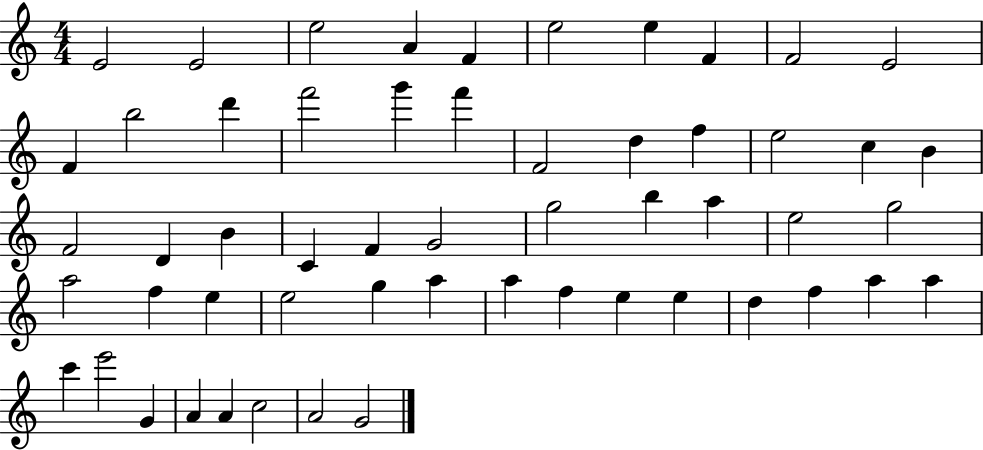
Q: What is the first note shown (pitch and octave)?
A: E4